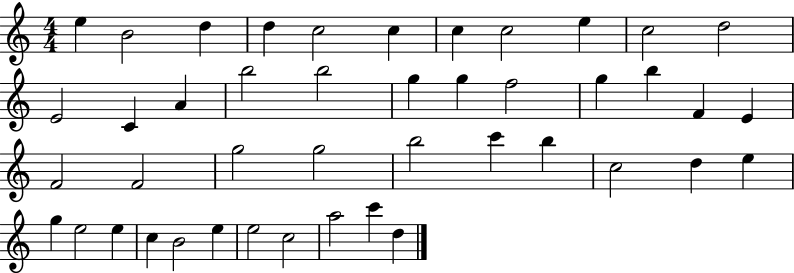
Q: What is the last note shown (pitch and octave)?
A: D5